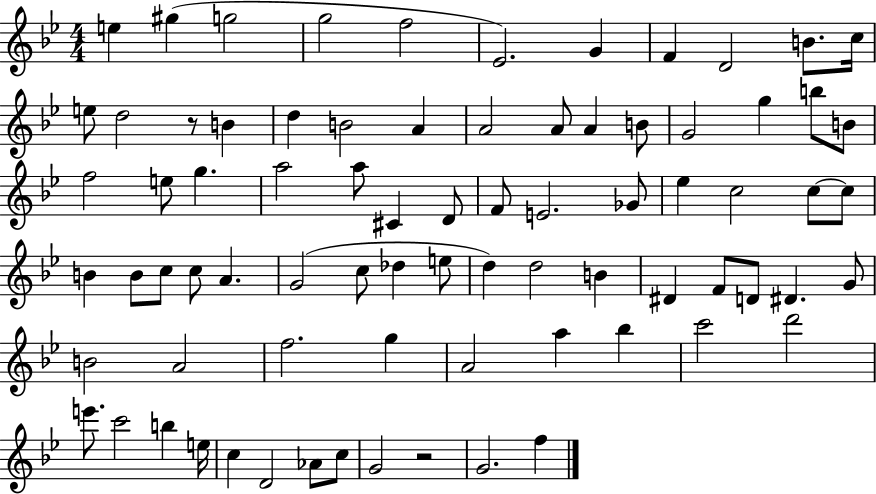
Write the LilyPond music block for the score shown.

{
  \clef treble
  \numericTimeSignature
  \time 4/4
  \key bes \major
  e''4 gis''4( g''2 | g''2 f''2 | ees'2.) g'4 | f'4 d'2 b'8. c''16 | \break e''8 d''2 r8 b'4 | d''4 b'2 a'4 | a'2 a'8 a'4 b'8 | g'2 g''4 b''8 b'8 | \break f''2 e''8 g''4. | a''2 a''8 cis'4 d'8 | f'8 e'2. ges'8 | ees''4 c''2 c''8~ c''8 | \break b'4 b'8 c''8 c''8 a'4. | g'2( c''8 des''4 e''8 | d''4) d''2 b'4 | dis'4 f'8 d'8 dis'4. g'8 | \break b'2 a'2 | f''2. g''4 | a'2 a''4 bes''4 | c'''2 d'''2 | \break e'''8. c'''2 b''4 e''16 | c''4 d'2 aes'8 c''8 | g'2 r2 | g'2. f''4 | \break \bar "|."
}